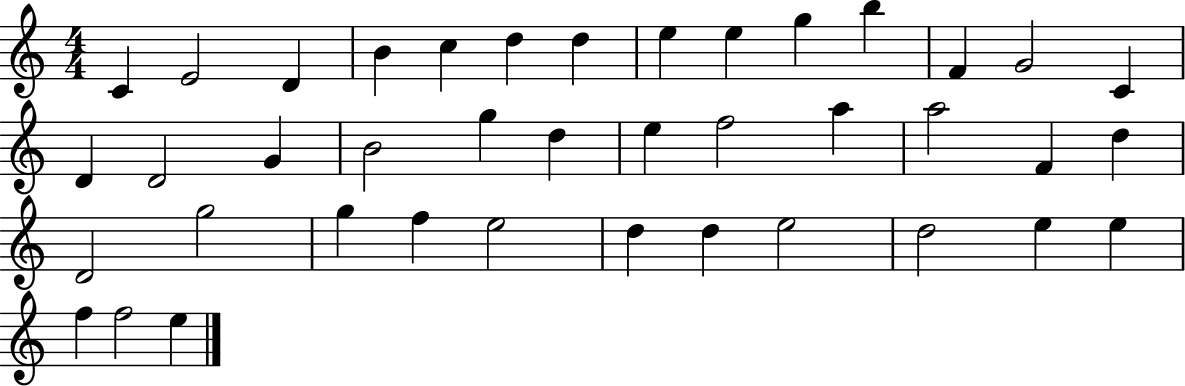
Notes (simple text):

C4/q E4/h D4/q B4/q C5/q D5/q D5/q E5/q E5/q G5/q B5/q F4/q G4/h C4/q D4/q D4/h G4/q B4/h G5/q D5/q E5/q F5/h A5/q A5/h F4/q D5/q D4/h G5/h G5/q F5/q E5/h D5/q D5/q E5/h D5/h E5/q E5/q F5/q F5/h E5/q